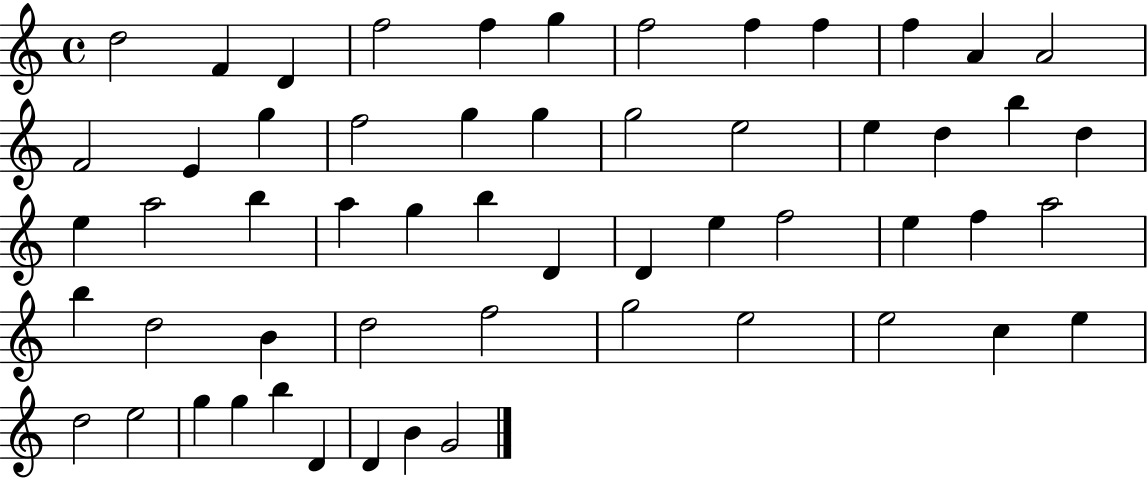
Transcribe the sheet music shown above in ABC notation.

X:1
T:
M:C
L:1/8
K:C
d4 F2 D2 | f4 f2 g2 | f4 f2 f2 | f2 A2 A4 |
F4 E2 g2 | f4 g2 g2 | g4 e4 | e2 d2 b2 d2 |
e2 a4 b2 | a2 g2 b2 D2 | D2 e2 f4 | e2 f2 a4 |
b2 d4 B2 | d4 f4 | g4 e4 | e4 c2 e2 |
d4 e4 | g2 g2 b2 D2 | D2 B2 G4 |]